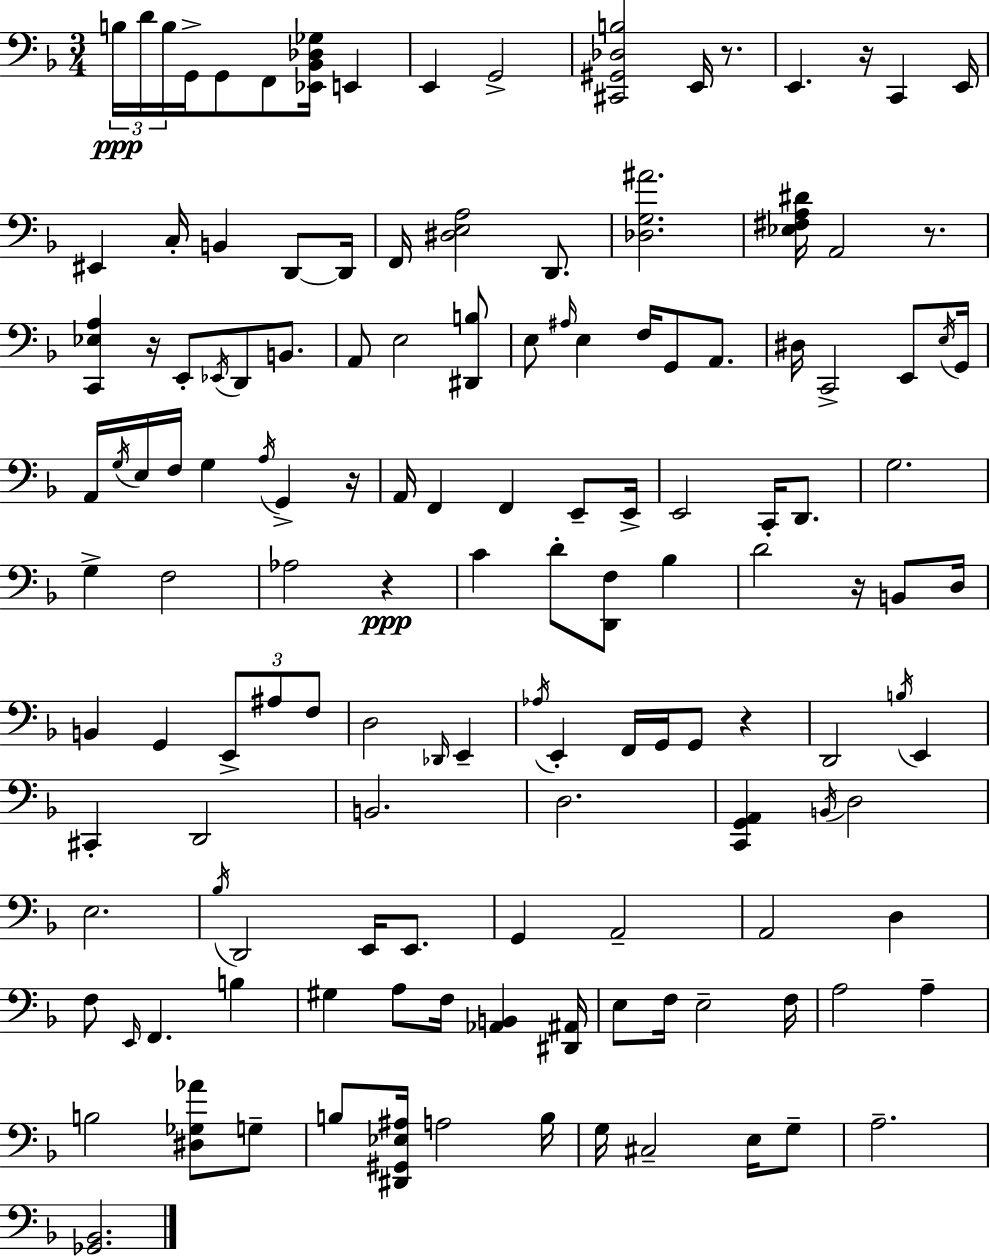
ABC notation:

X:1
T:
M:3/4
L:1/8
K:F clef=bass
(3!ppp!=B,/2 D/2 =B,/2 !accent!G,,/2 G,, F,, [_E,,_B,,_D,_G,]/2 =E,,2 | E,,2 !accent!G,,4 | [^C,,^G,,_D,=B,]4 E,,/2 z3/2 | E,,3 z/2 C,,2 E,,/2 |
^E,,2 .C,/2 =B,,2 D,,- D,,/2 | F,,/2 [^D,E,A,]4 =D,,3/2 | [_D,G,^A]6 | [_E,^F,A,^D]/2 A,,4 z3/2 |
[C,,_E,A,]2 z/2 .=E,, {/_E,,/2} D,, =B,,3/2 | A,, E,4 [^D,,=B,] | E, {^A,/2} E,2 F,/2 G,, =A,,3/2 | ^D,/2 !accent!C,,4 E,, {/E,/2} G,,/2 |
A,,/2 {/G,/2} E,/2 F,/2 G,2 {/A,/2} !accent!G,,2 z/2 | A,,/2 F,,2 F,,2 !tenuto!E,, !accent!E,,/2 | E,,4 .C,,/2 D,,3/2 | G,6 |
!accent!G,2 F,4 | _A,4 !ppp!z2 | C2 .D [D,,F,] B,2 | D4 z/2 =B,, D,/2 |
=B,,2 G,,2 (3!accent!E,, ^A, F, | D,4 {_D,,/2} !tenuto!E,,2 | {/_A,/2} .E,,2 F,,/2 G,,/2 G,, z2 | D,,4 {/=B,/2} E,,2 |
.^C,,2 D,,4 | =B,,6 | D,6 | [C,,G,,A,,]2 {/=B,,/2} D,4 |
E,6 | {/B,/2} D,,4 E,,/2 E,,3/2 | G,,2 !tenuto!A,,4 | A,,4 D,2 |
F, {E,,/2} F,,3 =B,2 | ^G,2 A, F,/2 [_A,,=B,,]2 [^D,,^A,,]/2 | E, F,/2 !tenuto!E,4 F,/2 | A,4 !tenuto!A,2 |
=B,4 [^D,_G,_A] !tenuto!=G, | =B, [^D,,^G,,_E,^A,]/2 =A,4 =B,/2 | G,/2 !tenuto!^C,4 E,/2 !tenuto!G, | !tenuto!A,6 |
[_G,,B,,]6 |]